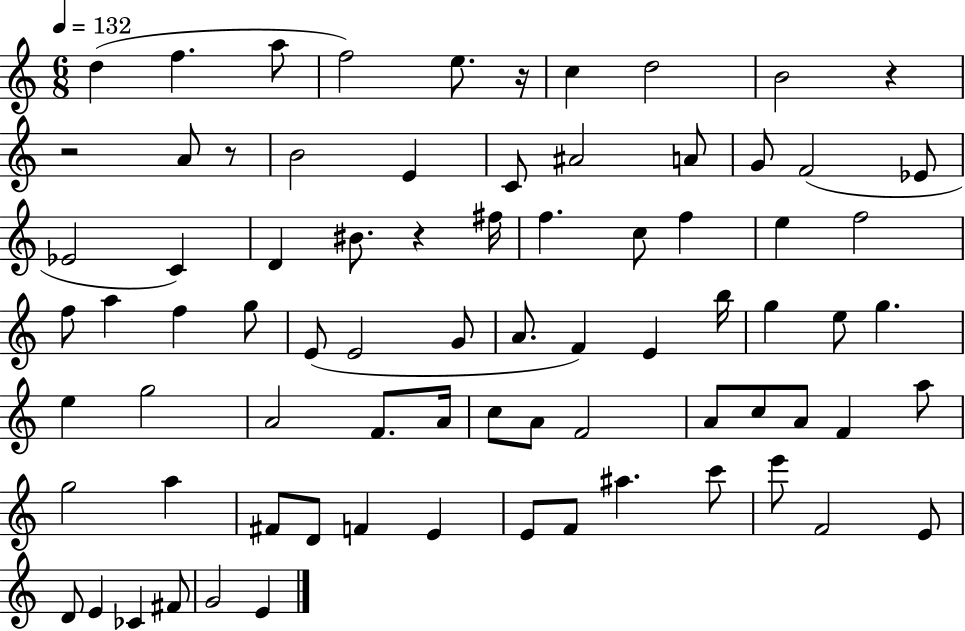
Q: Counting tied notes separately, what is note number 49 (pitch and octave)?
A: F4